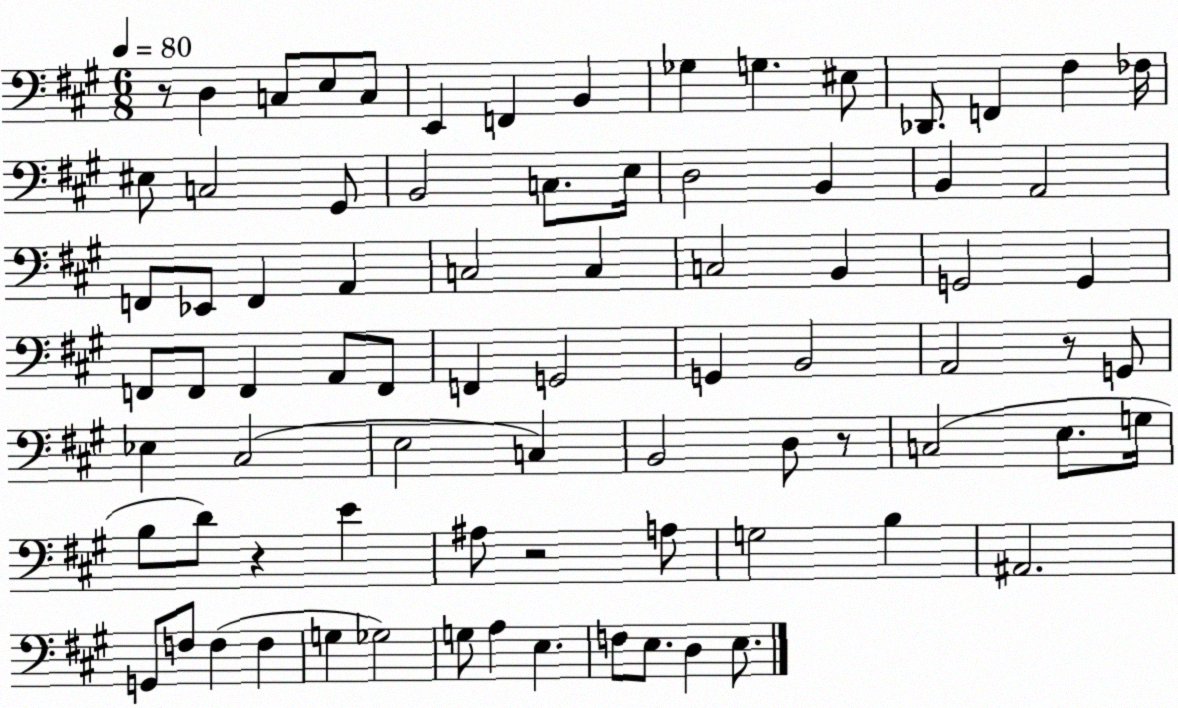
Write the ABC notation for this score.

X:1
T:
M:6/8
L:1/8
Q:1/4=80
K:A clef=bass
z D,2 =C, E, =C, | E,,2 =F,,2 B,,2 | _G,2 =G,3 ^E, | _D,,3/2 =F,,2 ^F,2 _F,/2 |
^E, =C,4 G,, | B,,4 =C,3/2 E,/2 | D,4 B,,2 | B,,2 A,,4 |
=F,, _E,, =F,,2 A,,2 | =C,4 =C,2 | =C,4 B,,2 | =G,,4 =G,,2 |
=F,, =F,, =F,,2 A,, =F,, | =F,,2 =G,,4 | =G,,2 B,,4 | A,,4 z =G,, |
_E,2 (C,4 | E,4 =C,2) | B,,4 D, z | (=C,4 E,3/2 =G,/2 |
B, D) z2 E2 | ^A, z4 =A, | =G,4 B,2 | ^A,,6 |
=G,, =F, (=F,2 =F,2 | =G,2 _G,4) | =G, A,2 E,3 | =F, E,3/2 D,2 E,3/2 |]